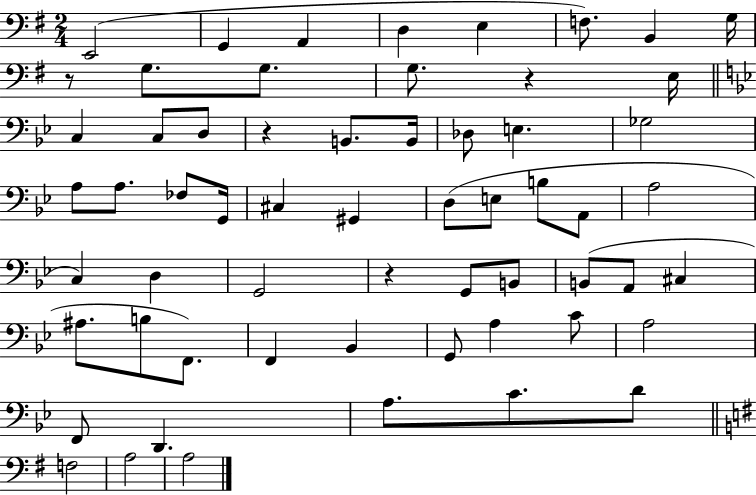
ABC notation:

X:1
T:
M:2/4
L:1/8
K:G clef=bass
(E,,4 | G,,2 A,,2 | D,2 E,2 | =F,3/2) B,,2 G,/2 |
z G,3/2 G,3/2 | G,3/2 z2 E,/2 ||
K:Bb clef=bass
C,2 C, D, | z2 =B,,3/2 =B,,/2 | _D, =E,3 | _G,4 |
A, A,3/2 _F, G,,/2 | ^C,2 ^G,,2 | (D, =E, =B, A,, | A,4 |
C,2) D,2 | G,,4 | z2 G,, =B,, | (=B,, A,, ^C,2 |
^A,3/2 =B, F,,3/2) | F,,2 B,,2 | G,, A,2 C | A,4 |
F,, D,,3 | A,3/2 C3/2 D ||
K:Em clef=bass
=F,4 | A,4 | A,4 |]